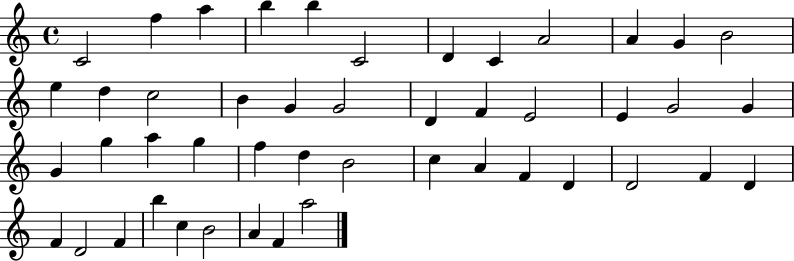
{
  \clef treble
  \time 4/4
  \defaultTimeSignature
  \key c \major
  c'2 f''4 a''4 | b''4 b''4 c'2 | d'4 c'4 a'2 | a'4 g'4 b'2 | \break e''4 d''4 c''2 | b'4 g'4 g'2 | d'4 f'4 e'2 | e'4 g'2 g'4 | \break g'4 g''4 a''4 g''4 | f''4 d''4 b'2 | c''4 a'4 f'4 d'4 | d'2 f'4 d'4 | \break f'4 d'2 f'4 | b''4 c''4 b'2 | a'4 f'4 a''2 | \bar "|."
}